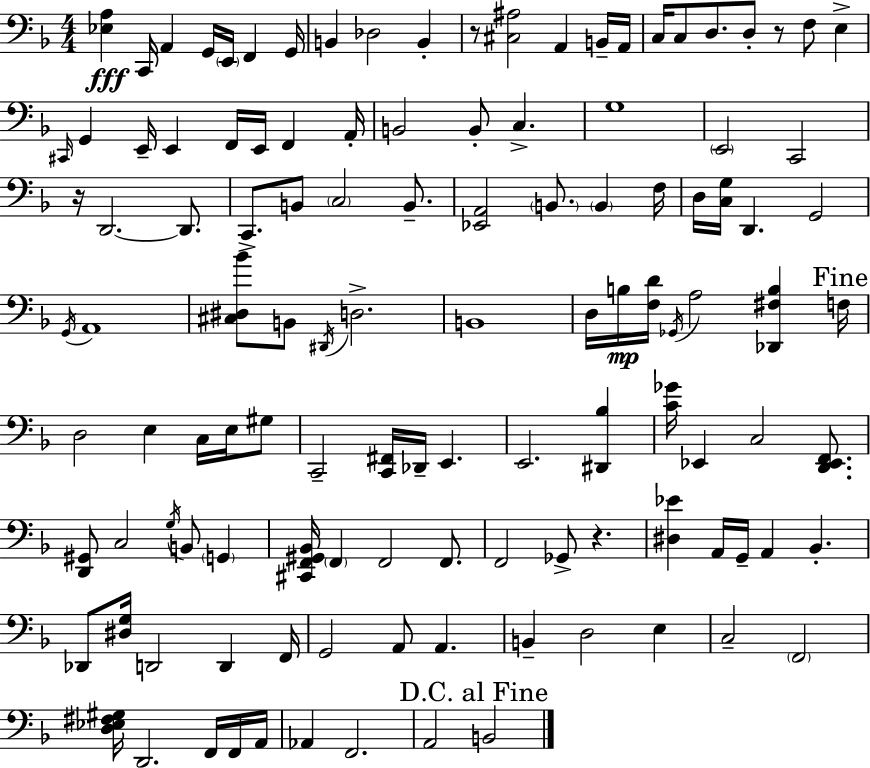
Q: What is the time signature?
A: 4/4